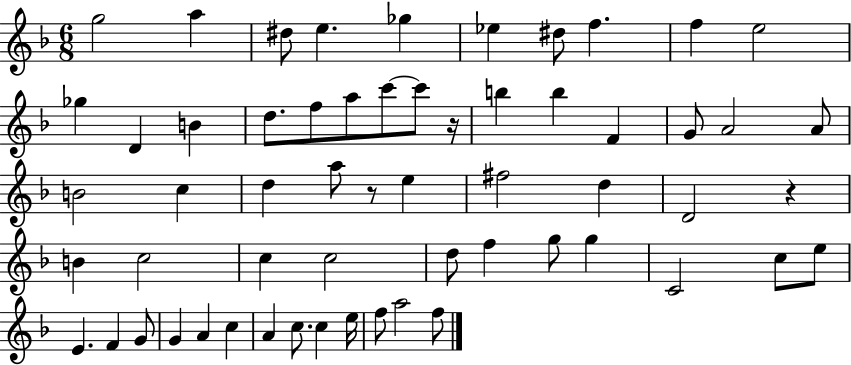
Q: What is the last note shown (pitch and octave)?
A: F5